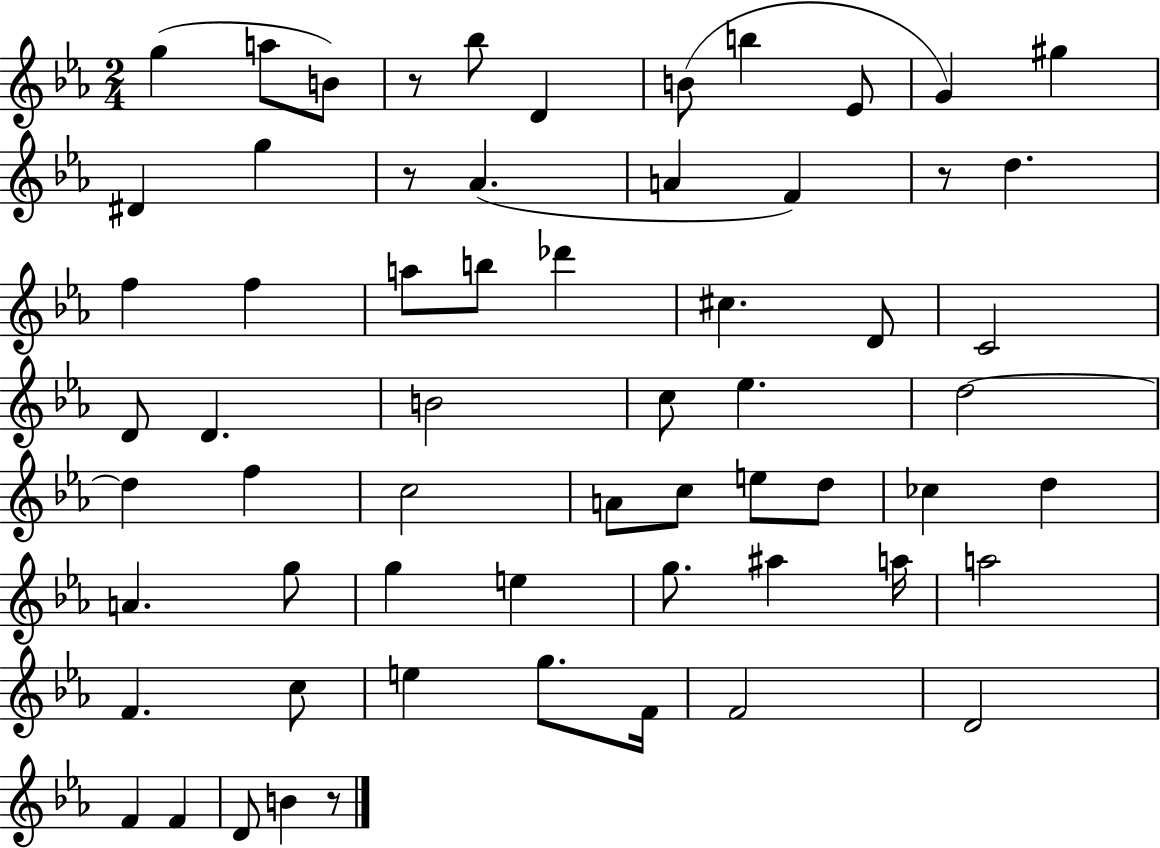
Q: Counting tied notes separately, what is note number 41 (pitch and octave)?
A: G5